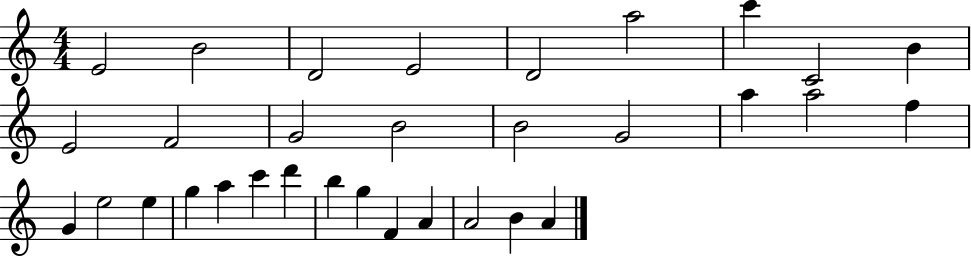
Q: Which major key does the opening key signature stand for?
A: C major